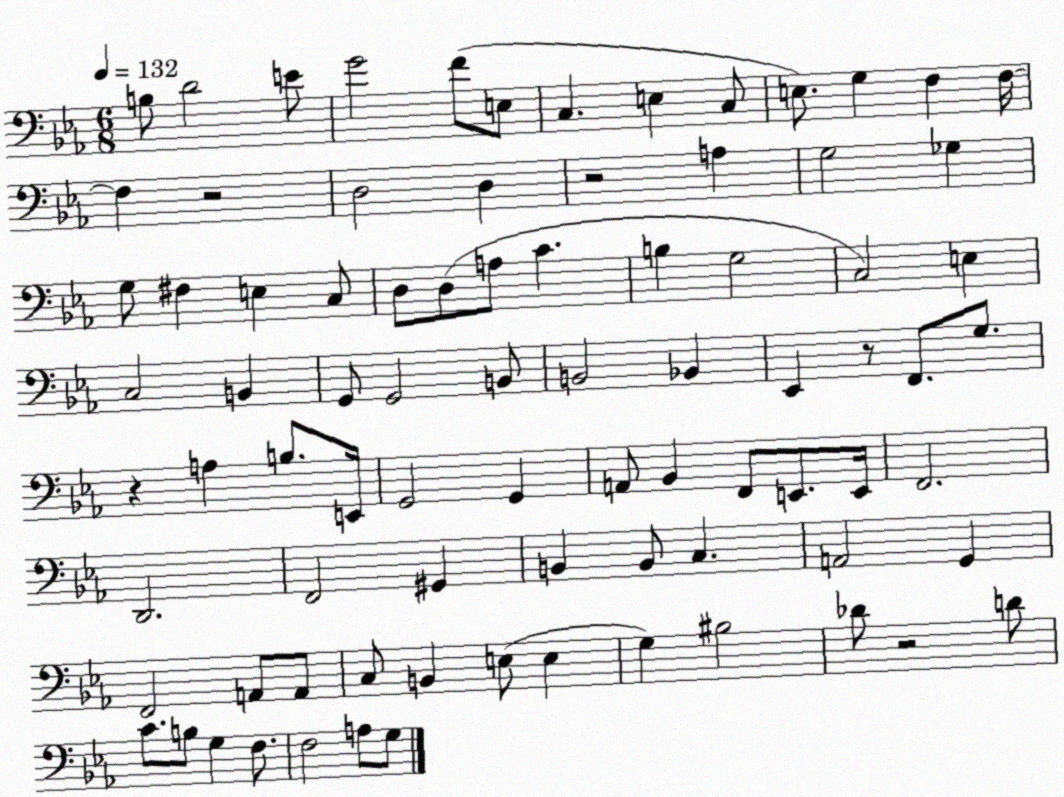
X:1
T:
M:6/8
L:1/8
Q:1/4=132
K:Eb clef=bass
=B, D4 =E | G4 (F =E, | C,3 =E,2 C, | =E,3/2) G,2 F,2 F,/2- |
F,2 z4 | D,4 D,2 | z4 =A,2 | G,4 _G,2 |
G, ^F,2 =E,2 C, | D, (D, =A, C3 | =B,2 G,4 | C,4) =E,2 |
C,4 =B,,2 | G,, G,,4 =B,, | =B,,4 _B,,2 | E,,2 z F,,3/2 G,3/2 |
z2 =A,2 =B,3/2 =E,,/2 | G,,4 G,,2 | =A,, B,,2 F,, =E,,3/2 =E,,/2 | F,,6 |
D,,6 | F,,4 ^G,,2 | =B,,2 =B,, C,3 | =A,,4 G,,2 |
F,,4 =A,, =A,, | C, =B,,2 (=E, =E,2 | G,2) ^B,4 | _D z4 =D |
C3/2 =B, G,2 F,3/2 | F,4 =A, G, |]